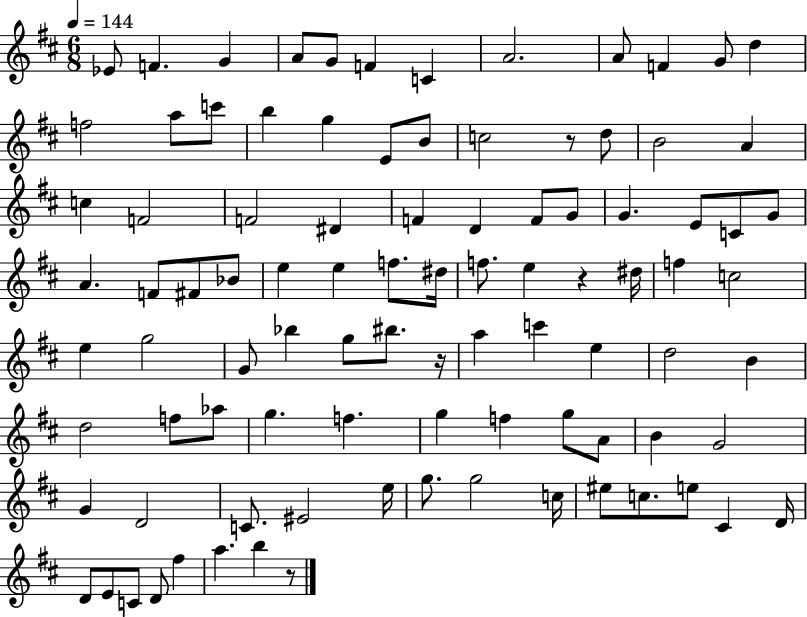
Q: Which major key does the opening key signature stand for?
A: D major